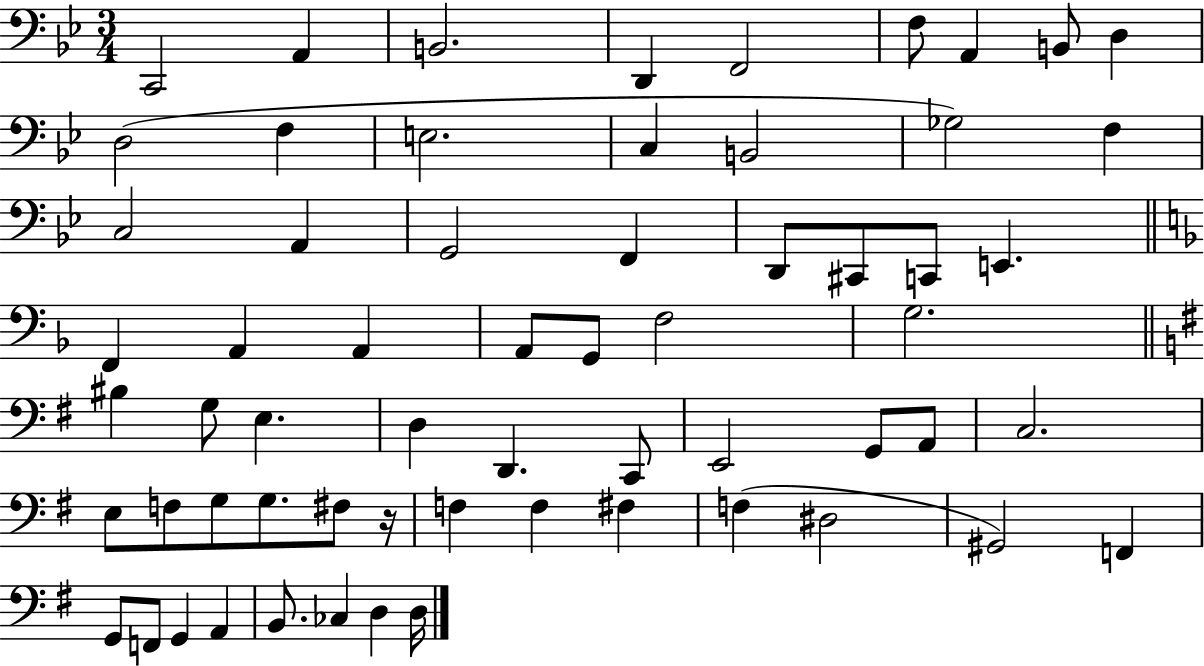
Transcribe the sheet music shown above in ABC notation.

X:1
T:
M:3/4
L:1/8
K:Bb clef=bass
C,,4 A,,2 | =B,,6 | D,,2 F,,4 | F, A,,2 =B,, D,2 |
(D,4 F,2 | =E,6 | C,2 =B,,4 | _G,4) F,2 |
C,4 A,,2 | G,,4 F,,2 | D,, ^C,, =C,, =E,,3 ||
K:F clef=bass
F,,2 A,,2 A,,2 | A,, G,, F,4 | G,6 ||
K:Em clef=bass
^B,2 G, E,3 | D,2 D,,3 C,, | E,,4 G,, A,, | C,6 |
E, =F, G, G,3/2 ^F, z/2 | =F,2 =F,2 ^F,2 | (=F,2 ^D,4 | ^G,,4) =F,,2 |
G,, =F,, G,,2 A,,2 | B,,3/2 _C,2 D,2 D,/2 |]